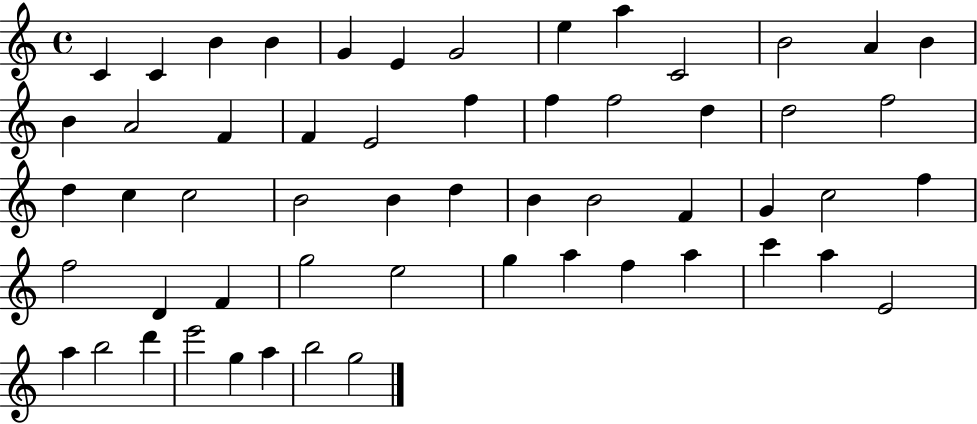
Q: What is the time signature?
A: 4/4